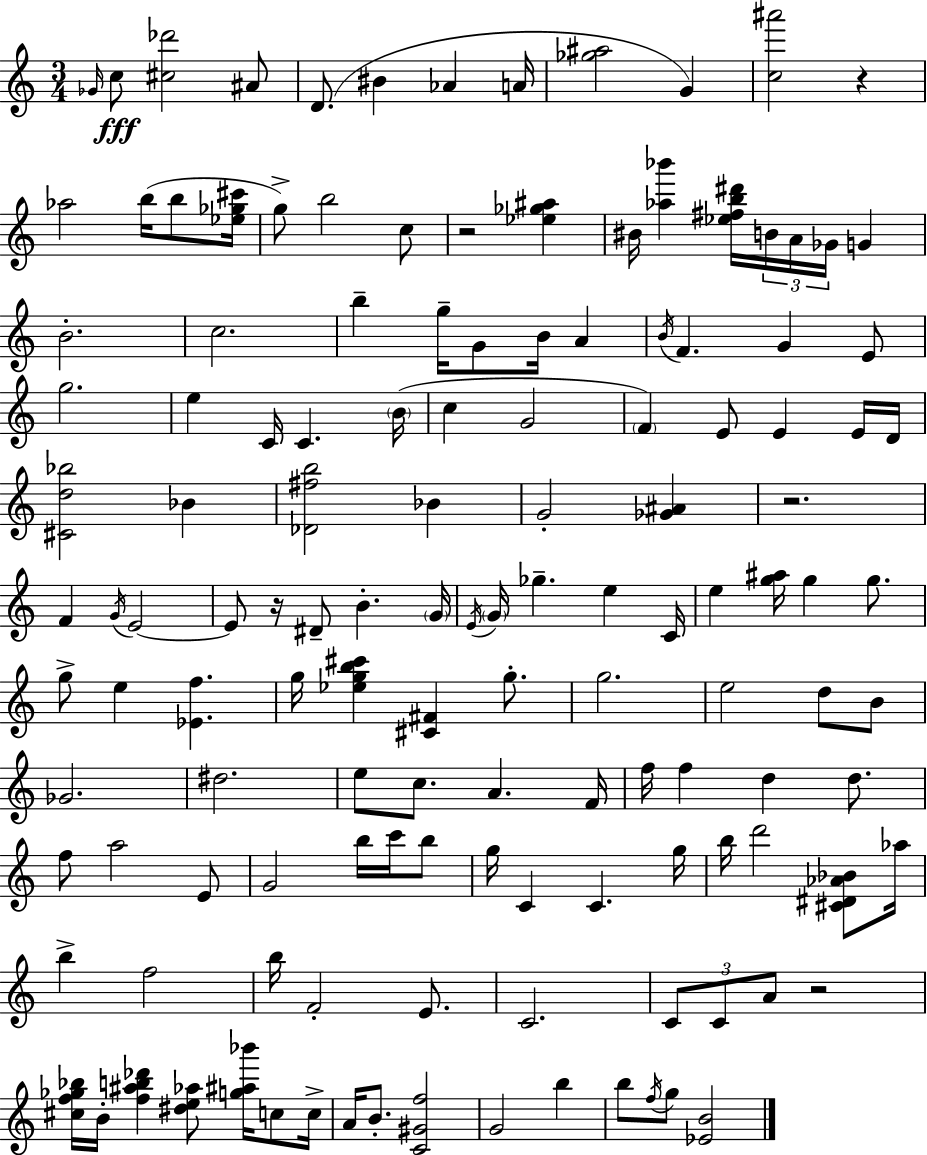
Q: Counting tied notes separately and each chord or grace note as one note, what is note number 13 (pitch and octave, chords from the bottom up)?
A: B5